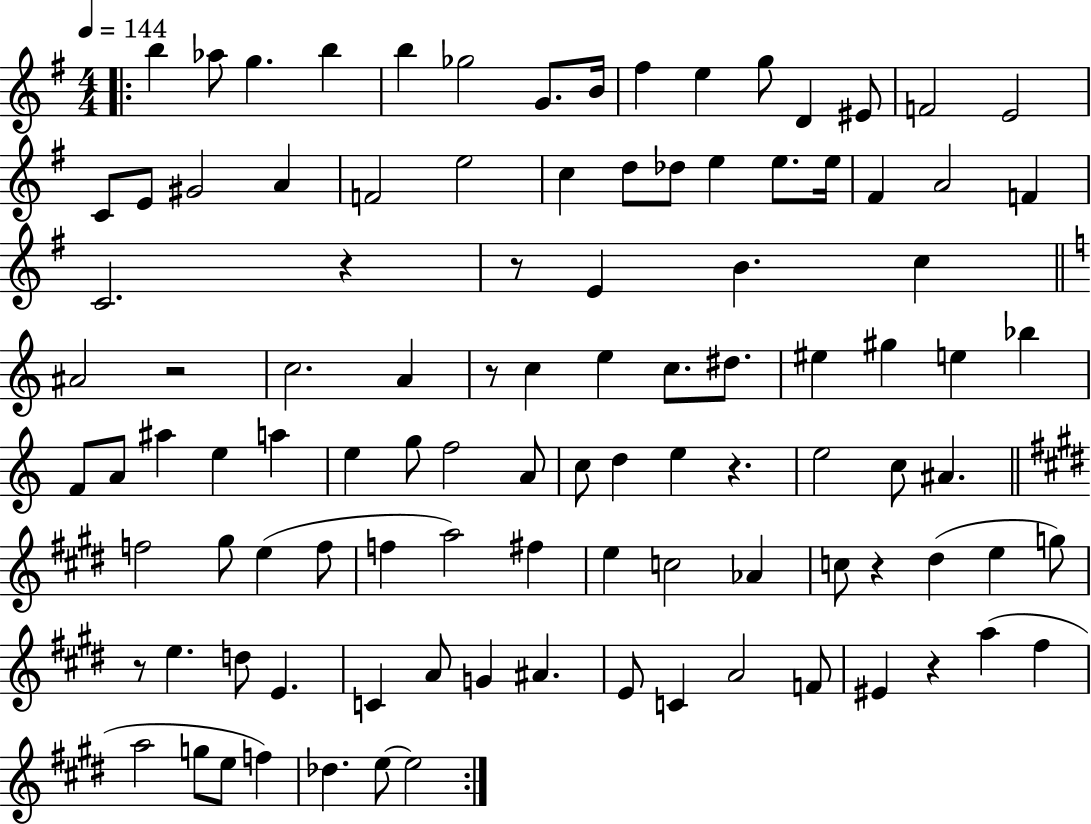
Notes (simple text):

B5/q Ab5/e G5/q. B5/q B5/q Gb5/h G4/e. B4/s F#5/q E5/q G5/e D4/q E#4/e F4/h E4/h C4/e E4/e G#4/h A4/q F4/h E5/h C5/q D5/e Db5/e E5/q E5/e. E5/s F#4/q A4/h F4/q C4/h. R/q R/e E4/q B4/q. C5/q A#4/h R/h C5/h. A4/q R/e C5/q E5/q C5/e. D#5/e. E#5/q G#5/q E5/q Bb5/q F4/e A4/e A#5/q E5/q A5/q E5/q G5/e F5/h A4/e C5/e D5/q E5/q R/q. E5/h C5/e A#4/q. F5/h G#5/e E5/q F5/e F5/q A5/h F#5/q E5/q C5/h Ab4/q C5/e R/q D#5/q E5/q G5/e R/e E5/q. D5/e E4/q. C4/q A4/e G4/q A#4/q. E4/e C4/q A4/h F4/e E#4/q R/q A5/q F#5/q A5/h G5/e E5/e F5/q Db5/q. E5/e E5/h